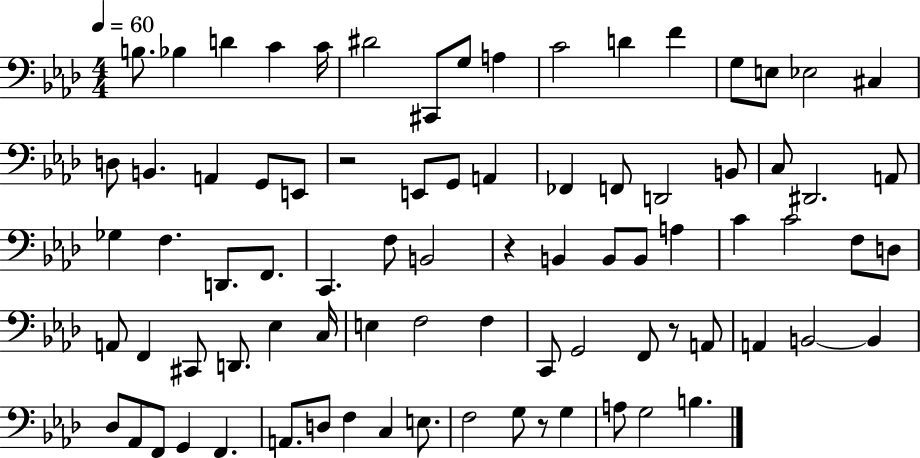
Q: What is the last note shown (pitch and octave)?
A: B3